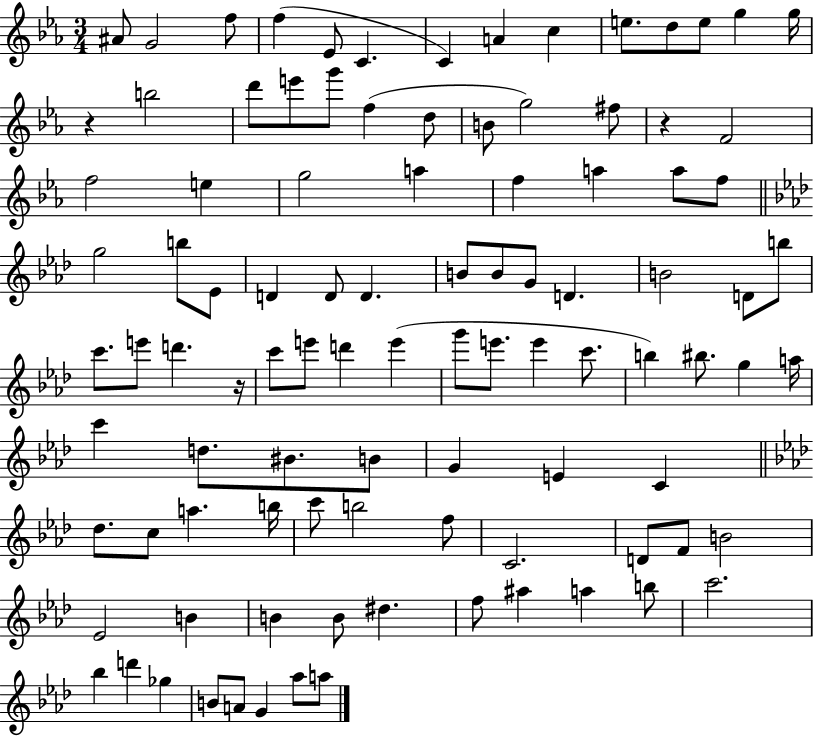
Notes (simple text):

A#4/e G4/h F5/e F5/q Eb4/e C4/q. C4/q A4/q C5/q E5/e. D5/e E5/e G5/q G5/s R/q B5/h D6/e E6/e G6/e F5/q D5/e B4/e G5/h F#5/e R/q F4/h F5/h E5/q G5/h A5/q F5/q A5/q A5/e F5/e G5/h B5/e Eb4/e D4/q D4/e D4/q. B4/e B4/e G4/e D4/q. B4/h D4/e B5/e C6/e. E6/e D6/q. R/s C6/e E6/e D6/q E6/q G6/e E6/e. E6/q C6/e. B5/q B#5/e. G5/q A5/s C6/q D5/e. B#4/e. B4/e G4/q E4/q C4/q Db5/e. C5/e A5/q. B5/s C6/e B5/h F5/e C4/h. D4/e F4/e B4/h Eb4/h B4/q B4/q B4/e D#5/q. F5/e A#5/q A5/q B5/e C6/h. Bb5/q D6/q Gb5/q B4/e A4/e G4/q Ab5/e A5/e